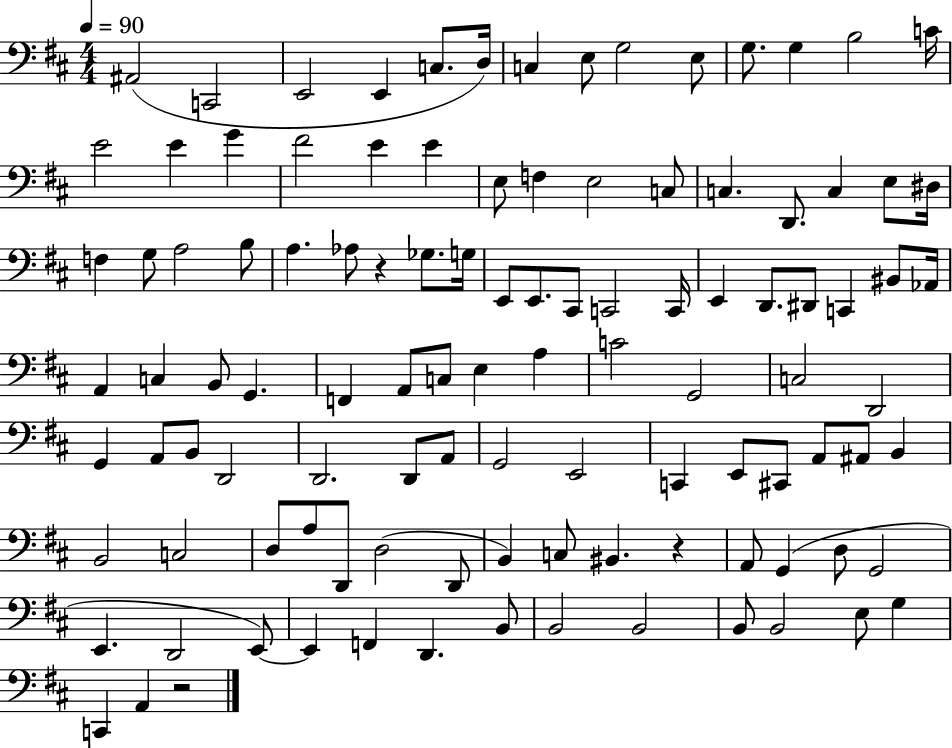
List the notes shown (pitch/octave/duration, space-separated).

A#2/h C2/h E2/h E2/q C3/e. D3/s C3/q E3/e G3/h E3/e G3/e. G3/q B3/h C4/s E4/h E4/q G4/q F#4/h E4/q E4/q E3/e F3/q E3/h C3/e C3/q. D2/e. C3/q E3/e D#3/s F3/q G3/e A3/h B3/e A3/q. Ab3/e R/q Gb3/e. G3/s E2/e E2/e. C#2/e C2/h C2/s E2/q D2/e. D#2/e C2/q B#2/e Ab2/s A2/q C3/q B2/e G2/q. F2/q A2/e C3/e E3/q A3/q C4/h G2/h C3/h D2/h G2/q A2/e B2/e D2/h D2/h. D2/e A2/e G2/h E2/h C2/q E2/e C#2/e A2/e A#2/e B2/q B2/h C3/h D3/e A3/e D2/e D3/h D2/e B2/q C3/e B#2/q. R/q A2/e G2/q D3/e G2/h E2/q. D2/h E2/e E2/q F2/q D2/q. B2/e B2/h B2/h B2/e B2/h E3/e G3/q C2/q A2/q R/h